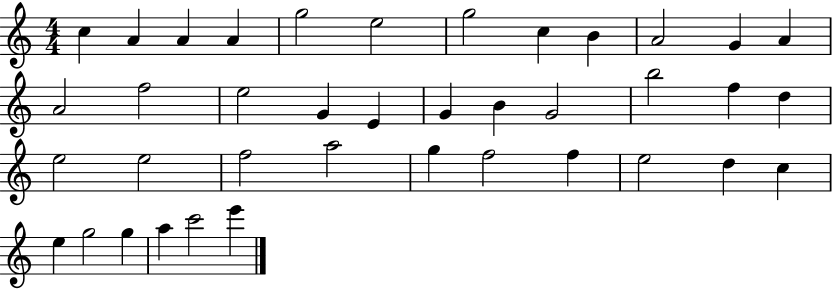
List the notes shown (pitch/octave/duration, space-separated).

C5/q A4/q A4/q A4/q G5/h E5/h G5/h C5/q B4/q A4/h G4/q A4/q A4/h F5/h E5/h G4/q E4/q G4/q B4/q G4/h B5/h F5/q D5/q E5/h E5/h F5/h A5/h G5/q F5/h F5/q E5/h D5/q C5/q E5/q G5/h G5/q A5/q C6/h E6/q